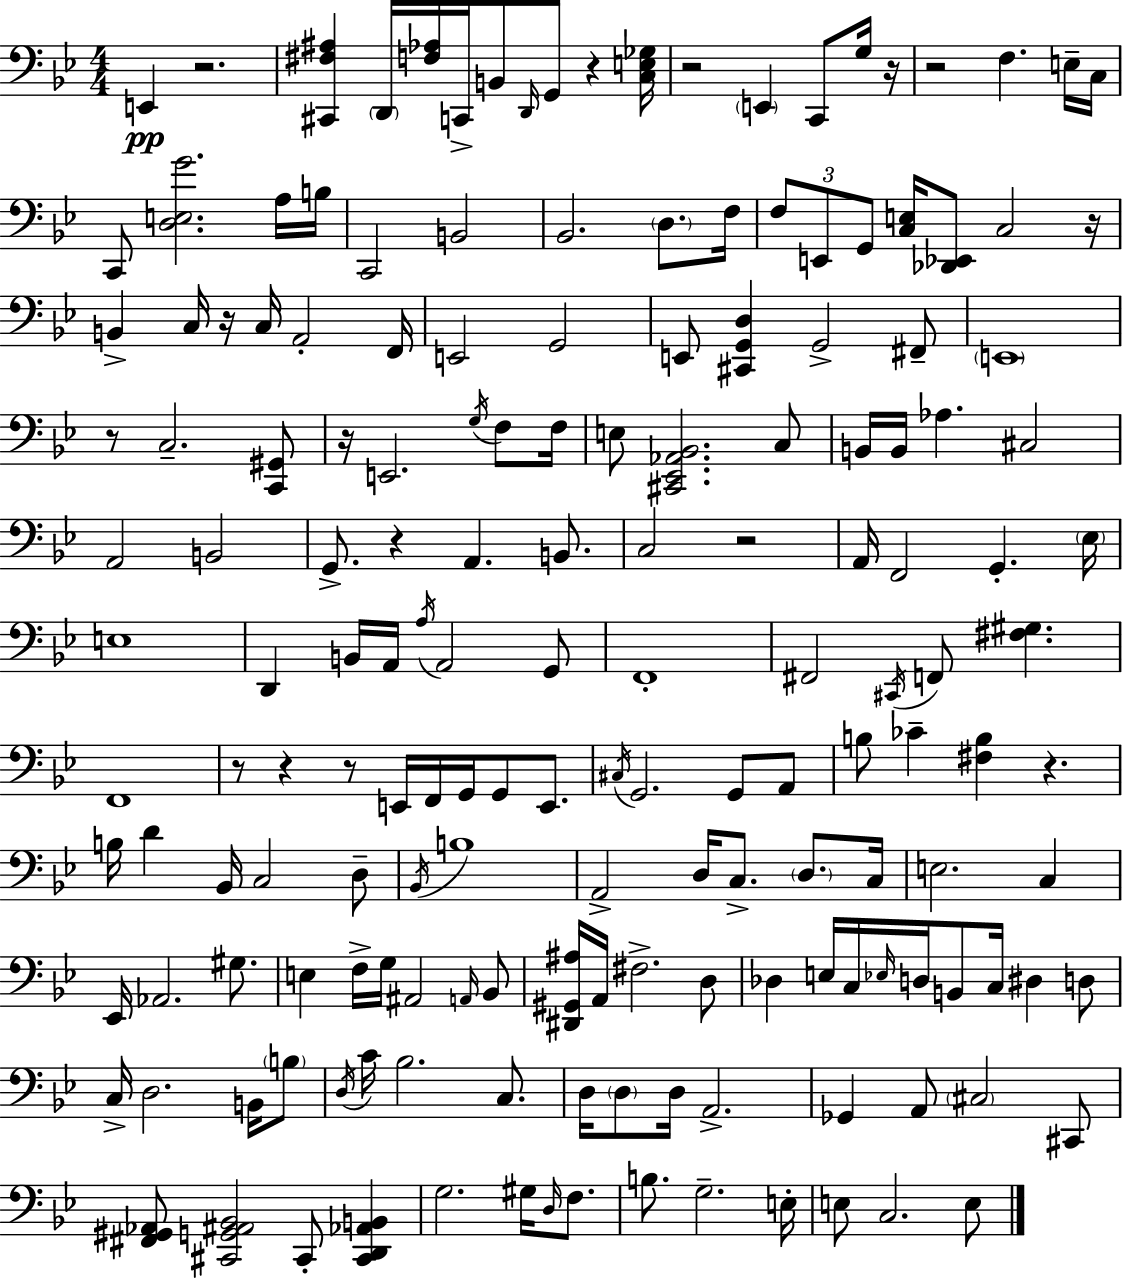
X:1
T:
M:4/4
L:1/8
K:Bb clef=bass
!pp!=E,,2 z6 | [^C,,^F,^A,]2 D,,/2 [=F,_A,]/2 !accent!=C,,/2 =B,, {D,,/2} G,, z2 [=C,=E,_G,]/2 | z4 =E,,2 C,, G,/2 z/2 | z4 F,3 !tenuto!=E,/2 C,/2 |
C,, [D,=E,G]6 A,/2 =B,/2 | C,,4 =B,,4 | B,,6 D,3/2 F,/2 | (3F, =E,, G,, [C,=E,]/2 [_D,,_E,,] C,4 z/2 |
!accent!=B,,2 C,/2 z/2 C,/2 .A,,4 F,,/2 | =E,,4 G,,4 | =E,, [^C,,G,,D,]2 !accent!G,,4 !tenuto!^F,, | =E,,8 |
z !tenuto!C,6 [C,,^G,,] | z/2 =E,,6 {/G,/2} F, F,/2 | =E, [^C,,_E,,_A,,B,,]6 =C, | =B,,/2 =B,,/2 _A,3 ^C,4 |
A,,4 =B,,4 | !accent!G,,3/2 z2 A,,3 =B,,3/2 | C,4 z4 | A,,/2 F,,4 .G,,3 E,/2 |
=E,8 | D,,2 =B,,/2 A,,/2 {/A,/2} A,,4 G,, | .F,,8 | ^F,,4 {/^C,,/2} =F,, [^F,^G,]3 |
F,,8 | z z2 z =E,,/2 F,,/2 G,,/2 G,, =E,,3/2 | {/^C,/2} G,,6 G,, A,, | =B, !tenuto!_C2 [^F,=B,]2 z3 |
=B,/2 D2 _B,,/2 C,4 !tenuto!D, | {/B,,/2} =B,8 | !accent!A,,4 D,/2 !accent!C,3/2 D,3/2 C,/2 | =E,6 C,2 |
E,,/2 _A,,6 ^G,3/2 | =E,2 !accent!F,/2 G,/2 ^A,,4 {=A,,/2} B,, | [^D,,^G,,^A,]/2 =A,,/2 !accent!^F,6 =D, | _D,2 =E,/2 C,/2 {_E,/2} =D,/2 =B,, C,/2 ^D,2 =D, |
!accent!C,/2 D,6 =B,,/2 =B, | {/D,/2} C/2 B,6 C,3/2 | D,/2 D, D,/2 !accent!A,,6 | _G,,2 A,, ^C,4 ^C,, |
[^F,,^G,,_A,,] [^C,,=G,,^A,,B,,]4 .^C,, [^C,,D,,_A,,=B,,]2 | G,6 ^G,/2 {D,/2} F,3/2 | =B,3/2 !tenuto!G,6 .=E,/2 | =E, C,6 =E, |]